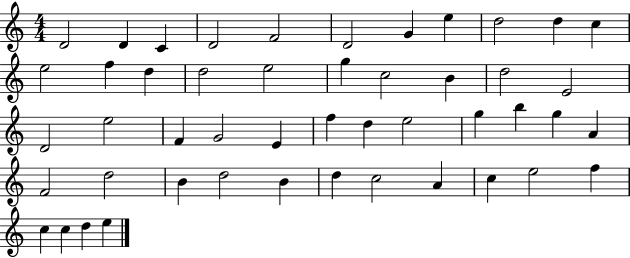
D4/h D4/q C4/q D4/h F4/h D4/h G4/q E5/q D5/h D5/q C5/q E5/h F5/q D5/q D5/h E5/h G5/q C5/h B4/q D5/h E4/h D4/h E5/h F4/q G4/h E4/q F5/q D5/q E5/h G5/q B5/q G5/q A4/q F4/h D5/h B4/q D5/h B4/q D5/q C5/h A4/q C5/q E5/h F5/q C5/q C5/q D5/q E5/q